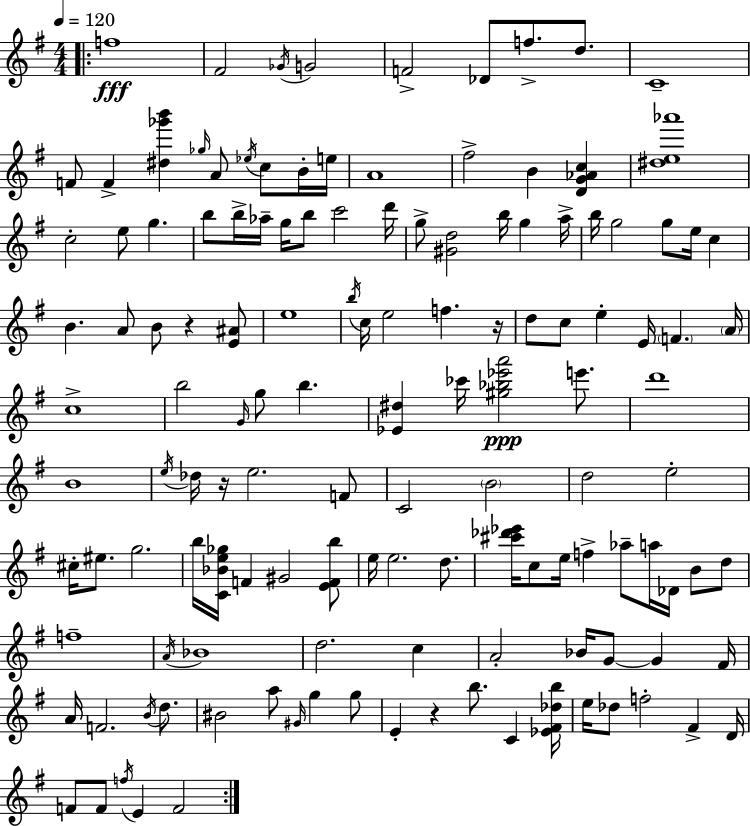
X:1
T:
M:4/4
L:1/8
Q:1/4=120
K:G
|: !fff!=f8 | F4 {/_G/2} =G4 | !accent!=F4 _D !accent!=f3/2 =d3/2 | !tenuto!C8 |
=F !accent!=F2 [^d_g'b']2 {_g/2} A {/_e/2} c .B/2 =e/2 | A8 | !accent!f4 B2 [DG_Ac]2 | [^de_a']8 |
.c4 e g3 | b !accent!b/2 !tenuto!_a/2 g/2 b c'4 d'/2 | !accent!g [^Gd]4 b/2 =g2 !accent!a/2 | b/2 g4 g e/2 c2 |
B3 A B z2 [E^A] | e8 | {/b/2} c/2 e4 =f3 z/2 | d c .e2 E/2 =F3 A/2 |
!accent!c8 | b4 {G/2} g b3 | [_E^d]2 _c'/2 !ppp![^g_b_e'a']4 =e'3/2 | d'8 |
B8 | {/e/2} _d/2 z/2 e6 =F | C4 B4 | d4 .e4 |
.^c/2 ^e3/2 g6 | b/2 [C_Be_g]/2 =F2 ^G4 [E=F=b] | e/2 e6 d3/2 | [^c'_d'_e']/2 =c =e/2 !accent!=f2 !tenuto!_a =a/2 _D/2 B =d |
!tenuto!=f8 | {/A/2} _B8 | d6 c2 | .A4 _B/2 G- G2 F/2 |
A/2 =F6 {/B/2} d3/2 | ^B4 a {^G/2} =g2 =g | .E2 z2 b3/2 C2 [_EF_db]/2 | e/2 _d .=f4 !accent!^F2 =D/2 |
=F =F {/=f/2} E2 =F4 :|